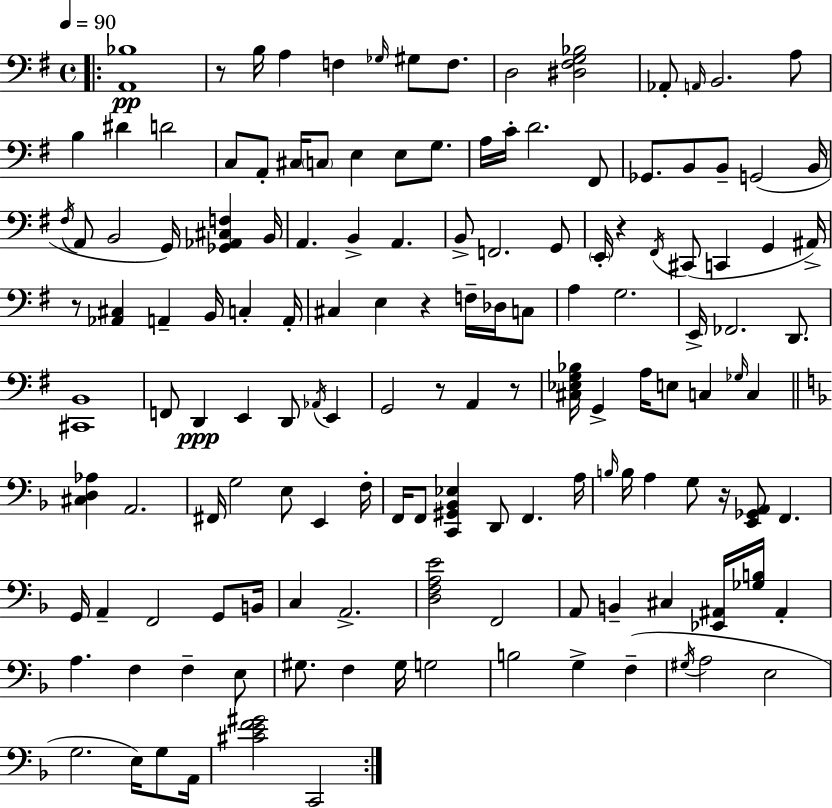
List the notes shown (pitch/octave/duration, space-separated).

[A2,Bb3]/w R/e B3/s A3/q F3/q {Gb3/s} G#3/e F3/e. D3/h [D#3,F#3,G3,Bb3]/h Ab2/e {A2/s} B2/h. A3/e B3/q D#4/q D4/h C3/e A2/e C#3/s C3/e E3/q E3/e G3/e. A3/s C4/s D4/h. F#2/e Gb2/e. B2/e B2/e G2/h B2/s {F#3/s} A2/e B2/h G2/s [Gb2,Ab2,C#3,F3]/q B2/s A2/q. B2/q A2/q. B2/e F2/h. G2/e E2/s R/q {F#2/s} C#2/e C2/q G2/q A#2/s R/e [Ab2,C#3]/q A2/q B2/s C3/q A2/s C#3/q E3/q R/q F3/s Db3/s C3/e A3/q G3/h. E2/s Fb2/h. D2/e. [C#2,B2]/w F2/e D2/q E2/q D2/e {Ab2/s} E2/q G2/h R/e A2/q R/e [C#3,Eb3,G3,Bb3]/s G2/q A3/s E3/e C3/q {Gb3/s} C3/q [C#3,D3,Ab3]/q A2/h. F#2/s G3/h E3/e E2/q F3/s F2/s F2/e [C2,G#2,Bb2,Eb3]/q D2/e F2/q. A3/s {B3/s} B3/s A3/q G3/e R/s [E2,Gb2,A2]/e F2/q. G2/s A2/q F2/h G2/e B2/s C3/q A2/h. [D3,F3,A3,E4]/h F2/h A2/e B2/q C#3/q [Eb2,A#2]/s [Gb3,B3]/s A#2/q A3/q. F3/q F3/q E3/e G#3/e. F3/q G#3/s G3/h B3/h G3/q F3/q {G#3/s} A3/h E3/h G3/h. E3/s G3/e A2/s [C#4,E4,F4,G#4]/h C2/h